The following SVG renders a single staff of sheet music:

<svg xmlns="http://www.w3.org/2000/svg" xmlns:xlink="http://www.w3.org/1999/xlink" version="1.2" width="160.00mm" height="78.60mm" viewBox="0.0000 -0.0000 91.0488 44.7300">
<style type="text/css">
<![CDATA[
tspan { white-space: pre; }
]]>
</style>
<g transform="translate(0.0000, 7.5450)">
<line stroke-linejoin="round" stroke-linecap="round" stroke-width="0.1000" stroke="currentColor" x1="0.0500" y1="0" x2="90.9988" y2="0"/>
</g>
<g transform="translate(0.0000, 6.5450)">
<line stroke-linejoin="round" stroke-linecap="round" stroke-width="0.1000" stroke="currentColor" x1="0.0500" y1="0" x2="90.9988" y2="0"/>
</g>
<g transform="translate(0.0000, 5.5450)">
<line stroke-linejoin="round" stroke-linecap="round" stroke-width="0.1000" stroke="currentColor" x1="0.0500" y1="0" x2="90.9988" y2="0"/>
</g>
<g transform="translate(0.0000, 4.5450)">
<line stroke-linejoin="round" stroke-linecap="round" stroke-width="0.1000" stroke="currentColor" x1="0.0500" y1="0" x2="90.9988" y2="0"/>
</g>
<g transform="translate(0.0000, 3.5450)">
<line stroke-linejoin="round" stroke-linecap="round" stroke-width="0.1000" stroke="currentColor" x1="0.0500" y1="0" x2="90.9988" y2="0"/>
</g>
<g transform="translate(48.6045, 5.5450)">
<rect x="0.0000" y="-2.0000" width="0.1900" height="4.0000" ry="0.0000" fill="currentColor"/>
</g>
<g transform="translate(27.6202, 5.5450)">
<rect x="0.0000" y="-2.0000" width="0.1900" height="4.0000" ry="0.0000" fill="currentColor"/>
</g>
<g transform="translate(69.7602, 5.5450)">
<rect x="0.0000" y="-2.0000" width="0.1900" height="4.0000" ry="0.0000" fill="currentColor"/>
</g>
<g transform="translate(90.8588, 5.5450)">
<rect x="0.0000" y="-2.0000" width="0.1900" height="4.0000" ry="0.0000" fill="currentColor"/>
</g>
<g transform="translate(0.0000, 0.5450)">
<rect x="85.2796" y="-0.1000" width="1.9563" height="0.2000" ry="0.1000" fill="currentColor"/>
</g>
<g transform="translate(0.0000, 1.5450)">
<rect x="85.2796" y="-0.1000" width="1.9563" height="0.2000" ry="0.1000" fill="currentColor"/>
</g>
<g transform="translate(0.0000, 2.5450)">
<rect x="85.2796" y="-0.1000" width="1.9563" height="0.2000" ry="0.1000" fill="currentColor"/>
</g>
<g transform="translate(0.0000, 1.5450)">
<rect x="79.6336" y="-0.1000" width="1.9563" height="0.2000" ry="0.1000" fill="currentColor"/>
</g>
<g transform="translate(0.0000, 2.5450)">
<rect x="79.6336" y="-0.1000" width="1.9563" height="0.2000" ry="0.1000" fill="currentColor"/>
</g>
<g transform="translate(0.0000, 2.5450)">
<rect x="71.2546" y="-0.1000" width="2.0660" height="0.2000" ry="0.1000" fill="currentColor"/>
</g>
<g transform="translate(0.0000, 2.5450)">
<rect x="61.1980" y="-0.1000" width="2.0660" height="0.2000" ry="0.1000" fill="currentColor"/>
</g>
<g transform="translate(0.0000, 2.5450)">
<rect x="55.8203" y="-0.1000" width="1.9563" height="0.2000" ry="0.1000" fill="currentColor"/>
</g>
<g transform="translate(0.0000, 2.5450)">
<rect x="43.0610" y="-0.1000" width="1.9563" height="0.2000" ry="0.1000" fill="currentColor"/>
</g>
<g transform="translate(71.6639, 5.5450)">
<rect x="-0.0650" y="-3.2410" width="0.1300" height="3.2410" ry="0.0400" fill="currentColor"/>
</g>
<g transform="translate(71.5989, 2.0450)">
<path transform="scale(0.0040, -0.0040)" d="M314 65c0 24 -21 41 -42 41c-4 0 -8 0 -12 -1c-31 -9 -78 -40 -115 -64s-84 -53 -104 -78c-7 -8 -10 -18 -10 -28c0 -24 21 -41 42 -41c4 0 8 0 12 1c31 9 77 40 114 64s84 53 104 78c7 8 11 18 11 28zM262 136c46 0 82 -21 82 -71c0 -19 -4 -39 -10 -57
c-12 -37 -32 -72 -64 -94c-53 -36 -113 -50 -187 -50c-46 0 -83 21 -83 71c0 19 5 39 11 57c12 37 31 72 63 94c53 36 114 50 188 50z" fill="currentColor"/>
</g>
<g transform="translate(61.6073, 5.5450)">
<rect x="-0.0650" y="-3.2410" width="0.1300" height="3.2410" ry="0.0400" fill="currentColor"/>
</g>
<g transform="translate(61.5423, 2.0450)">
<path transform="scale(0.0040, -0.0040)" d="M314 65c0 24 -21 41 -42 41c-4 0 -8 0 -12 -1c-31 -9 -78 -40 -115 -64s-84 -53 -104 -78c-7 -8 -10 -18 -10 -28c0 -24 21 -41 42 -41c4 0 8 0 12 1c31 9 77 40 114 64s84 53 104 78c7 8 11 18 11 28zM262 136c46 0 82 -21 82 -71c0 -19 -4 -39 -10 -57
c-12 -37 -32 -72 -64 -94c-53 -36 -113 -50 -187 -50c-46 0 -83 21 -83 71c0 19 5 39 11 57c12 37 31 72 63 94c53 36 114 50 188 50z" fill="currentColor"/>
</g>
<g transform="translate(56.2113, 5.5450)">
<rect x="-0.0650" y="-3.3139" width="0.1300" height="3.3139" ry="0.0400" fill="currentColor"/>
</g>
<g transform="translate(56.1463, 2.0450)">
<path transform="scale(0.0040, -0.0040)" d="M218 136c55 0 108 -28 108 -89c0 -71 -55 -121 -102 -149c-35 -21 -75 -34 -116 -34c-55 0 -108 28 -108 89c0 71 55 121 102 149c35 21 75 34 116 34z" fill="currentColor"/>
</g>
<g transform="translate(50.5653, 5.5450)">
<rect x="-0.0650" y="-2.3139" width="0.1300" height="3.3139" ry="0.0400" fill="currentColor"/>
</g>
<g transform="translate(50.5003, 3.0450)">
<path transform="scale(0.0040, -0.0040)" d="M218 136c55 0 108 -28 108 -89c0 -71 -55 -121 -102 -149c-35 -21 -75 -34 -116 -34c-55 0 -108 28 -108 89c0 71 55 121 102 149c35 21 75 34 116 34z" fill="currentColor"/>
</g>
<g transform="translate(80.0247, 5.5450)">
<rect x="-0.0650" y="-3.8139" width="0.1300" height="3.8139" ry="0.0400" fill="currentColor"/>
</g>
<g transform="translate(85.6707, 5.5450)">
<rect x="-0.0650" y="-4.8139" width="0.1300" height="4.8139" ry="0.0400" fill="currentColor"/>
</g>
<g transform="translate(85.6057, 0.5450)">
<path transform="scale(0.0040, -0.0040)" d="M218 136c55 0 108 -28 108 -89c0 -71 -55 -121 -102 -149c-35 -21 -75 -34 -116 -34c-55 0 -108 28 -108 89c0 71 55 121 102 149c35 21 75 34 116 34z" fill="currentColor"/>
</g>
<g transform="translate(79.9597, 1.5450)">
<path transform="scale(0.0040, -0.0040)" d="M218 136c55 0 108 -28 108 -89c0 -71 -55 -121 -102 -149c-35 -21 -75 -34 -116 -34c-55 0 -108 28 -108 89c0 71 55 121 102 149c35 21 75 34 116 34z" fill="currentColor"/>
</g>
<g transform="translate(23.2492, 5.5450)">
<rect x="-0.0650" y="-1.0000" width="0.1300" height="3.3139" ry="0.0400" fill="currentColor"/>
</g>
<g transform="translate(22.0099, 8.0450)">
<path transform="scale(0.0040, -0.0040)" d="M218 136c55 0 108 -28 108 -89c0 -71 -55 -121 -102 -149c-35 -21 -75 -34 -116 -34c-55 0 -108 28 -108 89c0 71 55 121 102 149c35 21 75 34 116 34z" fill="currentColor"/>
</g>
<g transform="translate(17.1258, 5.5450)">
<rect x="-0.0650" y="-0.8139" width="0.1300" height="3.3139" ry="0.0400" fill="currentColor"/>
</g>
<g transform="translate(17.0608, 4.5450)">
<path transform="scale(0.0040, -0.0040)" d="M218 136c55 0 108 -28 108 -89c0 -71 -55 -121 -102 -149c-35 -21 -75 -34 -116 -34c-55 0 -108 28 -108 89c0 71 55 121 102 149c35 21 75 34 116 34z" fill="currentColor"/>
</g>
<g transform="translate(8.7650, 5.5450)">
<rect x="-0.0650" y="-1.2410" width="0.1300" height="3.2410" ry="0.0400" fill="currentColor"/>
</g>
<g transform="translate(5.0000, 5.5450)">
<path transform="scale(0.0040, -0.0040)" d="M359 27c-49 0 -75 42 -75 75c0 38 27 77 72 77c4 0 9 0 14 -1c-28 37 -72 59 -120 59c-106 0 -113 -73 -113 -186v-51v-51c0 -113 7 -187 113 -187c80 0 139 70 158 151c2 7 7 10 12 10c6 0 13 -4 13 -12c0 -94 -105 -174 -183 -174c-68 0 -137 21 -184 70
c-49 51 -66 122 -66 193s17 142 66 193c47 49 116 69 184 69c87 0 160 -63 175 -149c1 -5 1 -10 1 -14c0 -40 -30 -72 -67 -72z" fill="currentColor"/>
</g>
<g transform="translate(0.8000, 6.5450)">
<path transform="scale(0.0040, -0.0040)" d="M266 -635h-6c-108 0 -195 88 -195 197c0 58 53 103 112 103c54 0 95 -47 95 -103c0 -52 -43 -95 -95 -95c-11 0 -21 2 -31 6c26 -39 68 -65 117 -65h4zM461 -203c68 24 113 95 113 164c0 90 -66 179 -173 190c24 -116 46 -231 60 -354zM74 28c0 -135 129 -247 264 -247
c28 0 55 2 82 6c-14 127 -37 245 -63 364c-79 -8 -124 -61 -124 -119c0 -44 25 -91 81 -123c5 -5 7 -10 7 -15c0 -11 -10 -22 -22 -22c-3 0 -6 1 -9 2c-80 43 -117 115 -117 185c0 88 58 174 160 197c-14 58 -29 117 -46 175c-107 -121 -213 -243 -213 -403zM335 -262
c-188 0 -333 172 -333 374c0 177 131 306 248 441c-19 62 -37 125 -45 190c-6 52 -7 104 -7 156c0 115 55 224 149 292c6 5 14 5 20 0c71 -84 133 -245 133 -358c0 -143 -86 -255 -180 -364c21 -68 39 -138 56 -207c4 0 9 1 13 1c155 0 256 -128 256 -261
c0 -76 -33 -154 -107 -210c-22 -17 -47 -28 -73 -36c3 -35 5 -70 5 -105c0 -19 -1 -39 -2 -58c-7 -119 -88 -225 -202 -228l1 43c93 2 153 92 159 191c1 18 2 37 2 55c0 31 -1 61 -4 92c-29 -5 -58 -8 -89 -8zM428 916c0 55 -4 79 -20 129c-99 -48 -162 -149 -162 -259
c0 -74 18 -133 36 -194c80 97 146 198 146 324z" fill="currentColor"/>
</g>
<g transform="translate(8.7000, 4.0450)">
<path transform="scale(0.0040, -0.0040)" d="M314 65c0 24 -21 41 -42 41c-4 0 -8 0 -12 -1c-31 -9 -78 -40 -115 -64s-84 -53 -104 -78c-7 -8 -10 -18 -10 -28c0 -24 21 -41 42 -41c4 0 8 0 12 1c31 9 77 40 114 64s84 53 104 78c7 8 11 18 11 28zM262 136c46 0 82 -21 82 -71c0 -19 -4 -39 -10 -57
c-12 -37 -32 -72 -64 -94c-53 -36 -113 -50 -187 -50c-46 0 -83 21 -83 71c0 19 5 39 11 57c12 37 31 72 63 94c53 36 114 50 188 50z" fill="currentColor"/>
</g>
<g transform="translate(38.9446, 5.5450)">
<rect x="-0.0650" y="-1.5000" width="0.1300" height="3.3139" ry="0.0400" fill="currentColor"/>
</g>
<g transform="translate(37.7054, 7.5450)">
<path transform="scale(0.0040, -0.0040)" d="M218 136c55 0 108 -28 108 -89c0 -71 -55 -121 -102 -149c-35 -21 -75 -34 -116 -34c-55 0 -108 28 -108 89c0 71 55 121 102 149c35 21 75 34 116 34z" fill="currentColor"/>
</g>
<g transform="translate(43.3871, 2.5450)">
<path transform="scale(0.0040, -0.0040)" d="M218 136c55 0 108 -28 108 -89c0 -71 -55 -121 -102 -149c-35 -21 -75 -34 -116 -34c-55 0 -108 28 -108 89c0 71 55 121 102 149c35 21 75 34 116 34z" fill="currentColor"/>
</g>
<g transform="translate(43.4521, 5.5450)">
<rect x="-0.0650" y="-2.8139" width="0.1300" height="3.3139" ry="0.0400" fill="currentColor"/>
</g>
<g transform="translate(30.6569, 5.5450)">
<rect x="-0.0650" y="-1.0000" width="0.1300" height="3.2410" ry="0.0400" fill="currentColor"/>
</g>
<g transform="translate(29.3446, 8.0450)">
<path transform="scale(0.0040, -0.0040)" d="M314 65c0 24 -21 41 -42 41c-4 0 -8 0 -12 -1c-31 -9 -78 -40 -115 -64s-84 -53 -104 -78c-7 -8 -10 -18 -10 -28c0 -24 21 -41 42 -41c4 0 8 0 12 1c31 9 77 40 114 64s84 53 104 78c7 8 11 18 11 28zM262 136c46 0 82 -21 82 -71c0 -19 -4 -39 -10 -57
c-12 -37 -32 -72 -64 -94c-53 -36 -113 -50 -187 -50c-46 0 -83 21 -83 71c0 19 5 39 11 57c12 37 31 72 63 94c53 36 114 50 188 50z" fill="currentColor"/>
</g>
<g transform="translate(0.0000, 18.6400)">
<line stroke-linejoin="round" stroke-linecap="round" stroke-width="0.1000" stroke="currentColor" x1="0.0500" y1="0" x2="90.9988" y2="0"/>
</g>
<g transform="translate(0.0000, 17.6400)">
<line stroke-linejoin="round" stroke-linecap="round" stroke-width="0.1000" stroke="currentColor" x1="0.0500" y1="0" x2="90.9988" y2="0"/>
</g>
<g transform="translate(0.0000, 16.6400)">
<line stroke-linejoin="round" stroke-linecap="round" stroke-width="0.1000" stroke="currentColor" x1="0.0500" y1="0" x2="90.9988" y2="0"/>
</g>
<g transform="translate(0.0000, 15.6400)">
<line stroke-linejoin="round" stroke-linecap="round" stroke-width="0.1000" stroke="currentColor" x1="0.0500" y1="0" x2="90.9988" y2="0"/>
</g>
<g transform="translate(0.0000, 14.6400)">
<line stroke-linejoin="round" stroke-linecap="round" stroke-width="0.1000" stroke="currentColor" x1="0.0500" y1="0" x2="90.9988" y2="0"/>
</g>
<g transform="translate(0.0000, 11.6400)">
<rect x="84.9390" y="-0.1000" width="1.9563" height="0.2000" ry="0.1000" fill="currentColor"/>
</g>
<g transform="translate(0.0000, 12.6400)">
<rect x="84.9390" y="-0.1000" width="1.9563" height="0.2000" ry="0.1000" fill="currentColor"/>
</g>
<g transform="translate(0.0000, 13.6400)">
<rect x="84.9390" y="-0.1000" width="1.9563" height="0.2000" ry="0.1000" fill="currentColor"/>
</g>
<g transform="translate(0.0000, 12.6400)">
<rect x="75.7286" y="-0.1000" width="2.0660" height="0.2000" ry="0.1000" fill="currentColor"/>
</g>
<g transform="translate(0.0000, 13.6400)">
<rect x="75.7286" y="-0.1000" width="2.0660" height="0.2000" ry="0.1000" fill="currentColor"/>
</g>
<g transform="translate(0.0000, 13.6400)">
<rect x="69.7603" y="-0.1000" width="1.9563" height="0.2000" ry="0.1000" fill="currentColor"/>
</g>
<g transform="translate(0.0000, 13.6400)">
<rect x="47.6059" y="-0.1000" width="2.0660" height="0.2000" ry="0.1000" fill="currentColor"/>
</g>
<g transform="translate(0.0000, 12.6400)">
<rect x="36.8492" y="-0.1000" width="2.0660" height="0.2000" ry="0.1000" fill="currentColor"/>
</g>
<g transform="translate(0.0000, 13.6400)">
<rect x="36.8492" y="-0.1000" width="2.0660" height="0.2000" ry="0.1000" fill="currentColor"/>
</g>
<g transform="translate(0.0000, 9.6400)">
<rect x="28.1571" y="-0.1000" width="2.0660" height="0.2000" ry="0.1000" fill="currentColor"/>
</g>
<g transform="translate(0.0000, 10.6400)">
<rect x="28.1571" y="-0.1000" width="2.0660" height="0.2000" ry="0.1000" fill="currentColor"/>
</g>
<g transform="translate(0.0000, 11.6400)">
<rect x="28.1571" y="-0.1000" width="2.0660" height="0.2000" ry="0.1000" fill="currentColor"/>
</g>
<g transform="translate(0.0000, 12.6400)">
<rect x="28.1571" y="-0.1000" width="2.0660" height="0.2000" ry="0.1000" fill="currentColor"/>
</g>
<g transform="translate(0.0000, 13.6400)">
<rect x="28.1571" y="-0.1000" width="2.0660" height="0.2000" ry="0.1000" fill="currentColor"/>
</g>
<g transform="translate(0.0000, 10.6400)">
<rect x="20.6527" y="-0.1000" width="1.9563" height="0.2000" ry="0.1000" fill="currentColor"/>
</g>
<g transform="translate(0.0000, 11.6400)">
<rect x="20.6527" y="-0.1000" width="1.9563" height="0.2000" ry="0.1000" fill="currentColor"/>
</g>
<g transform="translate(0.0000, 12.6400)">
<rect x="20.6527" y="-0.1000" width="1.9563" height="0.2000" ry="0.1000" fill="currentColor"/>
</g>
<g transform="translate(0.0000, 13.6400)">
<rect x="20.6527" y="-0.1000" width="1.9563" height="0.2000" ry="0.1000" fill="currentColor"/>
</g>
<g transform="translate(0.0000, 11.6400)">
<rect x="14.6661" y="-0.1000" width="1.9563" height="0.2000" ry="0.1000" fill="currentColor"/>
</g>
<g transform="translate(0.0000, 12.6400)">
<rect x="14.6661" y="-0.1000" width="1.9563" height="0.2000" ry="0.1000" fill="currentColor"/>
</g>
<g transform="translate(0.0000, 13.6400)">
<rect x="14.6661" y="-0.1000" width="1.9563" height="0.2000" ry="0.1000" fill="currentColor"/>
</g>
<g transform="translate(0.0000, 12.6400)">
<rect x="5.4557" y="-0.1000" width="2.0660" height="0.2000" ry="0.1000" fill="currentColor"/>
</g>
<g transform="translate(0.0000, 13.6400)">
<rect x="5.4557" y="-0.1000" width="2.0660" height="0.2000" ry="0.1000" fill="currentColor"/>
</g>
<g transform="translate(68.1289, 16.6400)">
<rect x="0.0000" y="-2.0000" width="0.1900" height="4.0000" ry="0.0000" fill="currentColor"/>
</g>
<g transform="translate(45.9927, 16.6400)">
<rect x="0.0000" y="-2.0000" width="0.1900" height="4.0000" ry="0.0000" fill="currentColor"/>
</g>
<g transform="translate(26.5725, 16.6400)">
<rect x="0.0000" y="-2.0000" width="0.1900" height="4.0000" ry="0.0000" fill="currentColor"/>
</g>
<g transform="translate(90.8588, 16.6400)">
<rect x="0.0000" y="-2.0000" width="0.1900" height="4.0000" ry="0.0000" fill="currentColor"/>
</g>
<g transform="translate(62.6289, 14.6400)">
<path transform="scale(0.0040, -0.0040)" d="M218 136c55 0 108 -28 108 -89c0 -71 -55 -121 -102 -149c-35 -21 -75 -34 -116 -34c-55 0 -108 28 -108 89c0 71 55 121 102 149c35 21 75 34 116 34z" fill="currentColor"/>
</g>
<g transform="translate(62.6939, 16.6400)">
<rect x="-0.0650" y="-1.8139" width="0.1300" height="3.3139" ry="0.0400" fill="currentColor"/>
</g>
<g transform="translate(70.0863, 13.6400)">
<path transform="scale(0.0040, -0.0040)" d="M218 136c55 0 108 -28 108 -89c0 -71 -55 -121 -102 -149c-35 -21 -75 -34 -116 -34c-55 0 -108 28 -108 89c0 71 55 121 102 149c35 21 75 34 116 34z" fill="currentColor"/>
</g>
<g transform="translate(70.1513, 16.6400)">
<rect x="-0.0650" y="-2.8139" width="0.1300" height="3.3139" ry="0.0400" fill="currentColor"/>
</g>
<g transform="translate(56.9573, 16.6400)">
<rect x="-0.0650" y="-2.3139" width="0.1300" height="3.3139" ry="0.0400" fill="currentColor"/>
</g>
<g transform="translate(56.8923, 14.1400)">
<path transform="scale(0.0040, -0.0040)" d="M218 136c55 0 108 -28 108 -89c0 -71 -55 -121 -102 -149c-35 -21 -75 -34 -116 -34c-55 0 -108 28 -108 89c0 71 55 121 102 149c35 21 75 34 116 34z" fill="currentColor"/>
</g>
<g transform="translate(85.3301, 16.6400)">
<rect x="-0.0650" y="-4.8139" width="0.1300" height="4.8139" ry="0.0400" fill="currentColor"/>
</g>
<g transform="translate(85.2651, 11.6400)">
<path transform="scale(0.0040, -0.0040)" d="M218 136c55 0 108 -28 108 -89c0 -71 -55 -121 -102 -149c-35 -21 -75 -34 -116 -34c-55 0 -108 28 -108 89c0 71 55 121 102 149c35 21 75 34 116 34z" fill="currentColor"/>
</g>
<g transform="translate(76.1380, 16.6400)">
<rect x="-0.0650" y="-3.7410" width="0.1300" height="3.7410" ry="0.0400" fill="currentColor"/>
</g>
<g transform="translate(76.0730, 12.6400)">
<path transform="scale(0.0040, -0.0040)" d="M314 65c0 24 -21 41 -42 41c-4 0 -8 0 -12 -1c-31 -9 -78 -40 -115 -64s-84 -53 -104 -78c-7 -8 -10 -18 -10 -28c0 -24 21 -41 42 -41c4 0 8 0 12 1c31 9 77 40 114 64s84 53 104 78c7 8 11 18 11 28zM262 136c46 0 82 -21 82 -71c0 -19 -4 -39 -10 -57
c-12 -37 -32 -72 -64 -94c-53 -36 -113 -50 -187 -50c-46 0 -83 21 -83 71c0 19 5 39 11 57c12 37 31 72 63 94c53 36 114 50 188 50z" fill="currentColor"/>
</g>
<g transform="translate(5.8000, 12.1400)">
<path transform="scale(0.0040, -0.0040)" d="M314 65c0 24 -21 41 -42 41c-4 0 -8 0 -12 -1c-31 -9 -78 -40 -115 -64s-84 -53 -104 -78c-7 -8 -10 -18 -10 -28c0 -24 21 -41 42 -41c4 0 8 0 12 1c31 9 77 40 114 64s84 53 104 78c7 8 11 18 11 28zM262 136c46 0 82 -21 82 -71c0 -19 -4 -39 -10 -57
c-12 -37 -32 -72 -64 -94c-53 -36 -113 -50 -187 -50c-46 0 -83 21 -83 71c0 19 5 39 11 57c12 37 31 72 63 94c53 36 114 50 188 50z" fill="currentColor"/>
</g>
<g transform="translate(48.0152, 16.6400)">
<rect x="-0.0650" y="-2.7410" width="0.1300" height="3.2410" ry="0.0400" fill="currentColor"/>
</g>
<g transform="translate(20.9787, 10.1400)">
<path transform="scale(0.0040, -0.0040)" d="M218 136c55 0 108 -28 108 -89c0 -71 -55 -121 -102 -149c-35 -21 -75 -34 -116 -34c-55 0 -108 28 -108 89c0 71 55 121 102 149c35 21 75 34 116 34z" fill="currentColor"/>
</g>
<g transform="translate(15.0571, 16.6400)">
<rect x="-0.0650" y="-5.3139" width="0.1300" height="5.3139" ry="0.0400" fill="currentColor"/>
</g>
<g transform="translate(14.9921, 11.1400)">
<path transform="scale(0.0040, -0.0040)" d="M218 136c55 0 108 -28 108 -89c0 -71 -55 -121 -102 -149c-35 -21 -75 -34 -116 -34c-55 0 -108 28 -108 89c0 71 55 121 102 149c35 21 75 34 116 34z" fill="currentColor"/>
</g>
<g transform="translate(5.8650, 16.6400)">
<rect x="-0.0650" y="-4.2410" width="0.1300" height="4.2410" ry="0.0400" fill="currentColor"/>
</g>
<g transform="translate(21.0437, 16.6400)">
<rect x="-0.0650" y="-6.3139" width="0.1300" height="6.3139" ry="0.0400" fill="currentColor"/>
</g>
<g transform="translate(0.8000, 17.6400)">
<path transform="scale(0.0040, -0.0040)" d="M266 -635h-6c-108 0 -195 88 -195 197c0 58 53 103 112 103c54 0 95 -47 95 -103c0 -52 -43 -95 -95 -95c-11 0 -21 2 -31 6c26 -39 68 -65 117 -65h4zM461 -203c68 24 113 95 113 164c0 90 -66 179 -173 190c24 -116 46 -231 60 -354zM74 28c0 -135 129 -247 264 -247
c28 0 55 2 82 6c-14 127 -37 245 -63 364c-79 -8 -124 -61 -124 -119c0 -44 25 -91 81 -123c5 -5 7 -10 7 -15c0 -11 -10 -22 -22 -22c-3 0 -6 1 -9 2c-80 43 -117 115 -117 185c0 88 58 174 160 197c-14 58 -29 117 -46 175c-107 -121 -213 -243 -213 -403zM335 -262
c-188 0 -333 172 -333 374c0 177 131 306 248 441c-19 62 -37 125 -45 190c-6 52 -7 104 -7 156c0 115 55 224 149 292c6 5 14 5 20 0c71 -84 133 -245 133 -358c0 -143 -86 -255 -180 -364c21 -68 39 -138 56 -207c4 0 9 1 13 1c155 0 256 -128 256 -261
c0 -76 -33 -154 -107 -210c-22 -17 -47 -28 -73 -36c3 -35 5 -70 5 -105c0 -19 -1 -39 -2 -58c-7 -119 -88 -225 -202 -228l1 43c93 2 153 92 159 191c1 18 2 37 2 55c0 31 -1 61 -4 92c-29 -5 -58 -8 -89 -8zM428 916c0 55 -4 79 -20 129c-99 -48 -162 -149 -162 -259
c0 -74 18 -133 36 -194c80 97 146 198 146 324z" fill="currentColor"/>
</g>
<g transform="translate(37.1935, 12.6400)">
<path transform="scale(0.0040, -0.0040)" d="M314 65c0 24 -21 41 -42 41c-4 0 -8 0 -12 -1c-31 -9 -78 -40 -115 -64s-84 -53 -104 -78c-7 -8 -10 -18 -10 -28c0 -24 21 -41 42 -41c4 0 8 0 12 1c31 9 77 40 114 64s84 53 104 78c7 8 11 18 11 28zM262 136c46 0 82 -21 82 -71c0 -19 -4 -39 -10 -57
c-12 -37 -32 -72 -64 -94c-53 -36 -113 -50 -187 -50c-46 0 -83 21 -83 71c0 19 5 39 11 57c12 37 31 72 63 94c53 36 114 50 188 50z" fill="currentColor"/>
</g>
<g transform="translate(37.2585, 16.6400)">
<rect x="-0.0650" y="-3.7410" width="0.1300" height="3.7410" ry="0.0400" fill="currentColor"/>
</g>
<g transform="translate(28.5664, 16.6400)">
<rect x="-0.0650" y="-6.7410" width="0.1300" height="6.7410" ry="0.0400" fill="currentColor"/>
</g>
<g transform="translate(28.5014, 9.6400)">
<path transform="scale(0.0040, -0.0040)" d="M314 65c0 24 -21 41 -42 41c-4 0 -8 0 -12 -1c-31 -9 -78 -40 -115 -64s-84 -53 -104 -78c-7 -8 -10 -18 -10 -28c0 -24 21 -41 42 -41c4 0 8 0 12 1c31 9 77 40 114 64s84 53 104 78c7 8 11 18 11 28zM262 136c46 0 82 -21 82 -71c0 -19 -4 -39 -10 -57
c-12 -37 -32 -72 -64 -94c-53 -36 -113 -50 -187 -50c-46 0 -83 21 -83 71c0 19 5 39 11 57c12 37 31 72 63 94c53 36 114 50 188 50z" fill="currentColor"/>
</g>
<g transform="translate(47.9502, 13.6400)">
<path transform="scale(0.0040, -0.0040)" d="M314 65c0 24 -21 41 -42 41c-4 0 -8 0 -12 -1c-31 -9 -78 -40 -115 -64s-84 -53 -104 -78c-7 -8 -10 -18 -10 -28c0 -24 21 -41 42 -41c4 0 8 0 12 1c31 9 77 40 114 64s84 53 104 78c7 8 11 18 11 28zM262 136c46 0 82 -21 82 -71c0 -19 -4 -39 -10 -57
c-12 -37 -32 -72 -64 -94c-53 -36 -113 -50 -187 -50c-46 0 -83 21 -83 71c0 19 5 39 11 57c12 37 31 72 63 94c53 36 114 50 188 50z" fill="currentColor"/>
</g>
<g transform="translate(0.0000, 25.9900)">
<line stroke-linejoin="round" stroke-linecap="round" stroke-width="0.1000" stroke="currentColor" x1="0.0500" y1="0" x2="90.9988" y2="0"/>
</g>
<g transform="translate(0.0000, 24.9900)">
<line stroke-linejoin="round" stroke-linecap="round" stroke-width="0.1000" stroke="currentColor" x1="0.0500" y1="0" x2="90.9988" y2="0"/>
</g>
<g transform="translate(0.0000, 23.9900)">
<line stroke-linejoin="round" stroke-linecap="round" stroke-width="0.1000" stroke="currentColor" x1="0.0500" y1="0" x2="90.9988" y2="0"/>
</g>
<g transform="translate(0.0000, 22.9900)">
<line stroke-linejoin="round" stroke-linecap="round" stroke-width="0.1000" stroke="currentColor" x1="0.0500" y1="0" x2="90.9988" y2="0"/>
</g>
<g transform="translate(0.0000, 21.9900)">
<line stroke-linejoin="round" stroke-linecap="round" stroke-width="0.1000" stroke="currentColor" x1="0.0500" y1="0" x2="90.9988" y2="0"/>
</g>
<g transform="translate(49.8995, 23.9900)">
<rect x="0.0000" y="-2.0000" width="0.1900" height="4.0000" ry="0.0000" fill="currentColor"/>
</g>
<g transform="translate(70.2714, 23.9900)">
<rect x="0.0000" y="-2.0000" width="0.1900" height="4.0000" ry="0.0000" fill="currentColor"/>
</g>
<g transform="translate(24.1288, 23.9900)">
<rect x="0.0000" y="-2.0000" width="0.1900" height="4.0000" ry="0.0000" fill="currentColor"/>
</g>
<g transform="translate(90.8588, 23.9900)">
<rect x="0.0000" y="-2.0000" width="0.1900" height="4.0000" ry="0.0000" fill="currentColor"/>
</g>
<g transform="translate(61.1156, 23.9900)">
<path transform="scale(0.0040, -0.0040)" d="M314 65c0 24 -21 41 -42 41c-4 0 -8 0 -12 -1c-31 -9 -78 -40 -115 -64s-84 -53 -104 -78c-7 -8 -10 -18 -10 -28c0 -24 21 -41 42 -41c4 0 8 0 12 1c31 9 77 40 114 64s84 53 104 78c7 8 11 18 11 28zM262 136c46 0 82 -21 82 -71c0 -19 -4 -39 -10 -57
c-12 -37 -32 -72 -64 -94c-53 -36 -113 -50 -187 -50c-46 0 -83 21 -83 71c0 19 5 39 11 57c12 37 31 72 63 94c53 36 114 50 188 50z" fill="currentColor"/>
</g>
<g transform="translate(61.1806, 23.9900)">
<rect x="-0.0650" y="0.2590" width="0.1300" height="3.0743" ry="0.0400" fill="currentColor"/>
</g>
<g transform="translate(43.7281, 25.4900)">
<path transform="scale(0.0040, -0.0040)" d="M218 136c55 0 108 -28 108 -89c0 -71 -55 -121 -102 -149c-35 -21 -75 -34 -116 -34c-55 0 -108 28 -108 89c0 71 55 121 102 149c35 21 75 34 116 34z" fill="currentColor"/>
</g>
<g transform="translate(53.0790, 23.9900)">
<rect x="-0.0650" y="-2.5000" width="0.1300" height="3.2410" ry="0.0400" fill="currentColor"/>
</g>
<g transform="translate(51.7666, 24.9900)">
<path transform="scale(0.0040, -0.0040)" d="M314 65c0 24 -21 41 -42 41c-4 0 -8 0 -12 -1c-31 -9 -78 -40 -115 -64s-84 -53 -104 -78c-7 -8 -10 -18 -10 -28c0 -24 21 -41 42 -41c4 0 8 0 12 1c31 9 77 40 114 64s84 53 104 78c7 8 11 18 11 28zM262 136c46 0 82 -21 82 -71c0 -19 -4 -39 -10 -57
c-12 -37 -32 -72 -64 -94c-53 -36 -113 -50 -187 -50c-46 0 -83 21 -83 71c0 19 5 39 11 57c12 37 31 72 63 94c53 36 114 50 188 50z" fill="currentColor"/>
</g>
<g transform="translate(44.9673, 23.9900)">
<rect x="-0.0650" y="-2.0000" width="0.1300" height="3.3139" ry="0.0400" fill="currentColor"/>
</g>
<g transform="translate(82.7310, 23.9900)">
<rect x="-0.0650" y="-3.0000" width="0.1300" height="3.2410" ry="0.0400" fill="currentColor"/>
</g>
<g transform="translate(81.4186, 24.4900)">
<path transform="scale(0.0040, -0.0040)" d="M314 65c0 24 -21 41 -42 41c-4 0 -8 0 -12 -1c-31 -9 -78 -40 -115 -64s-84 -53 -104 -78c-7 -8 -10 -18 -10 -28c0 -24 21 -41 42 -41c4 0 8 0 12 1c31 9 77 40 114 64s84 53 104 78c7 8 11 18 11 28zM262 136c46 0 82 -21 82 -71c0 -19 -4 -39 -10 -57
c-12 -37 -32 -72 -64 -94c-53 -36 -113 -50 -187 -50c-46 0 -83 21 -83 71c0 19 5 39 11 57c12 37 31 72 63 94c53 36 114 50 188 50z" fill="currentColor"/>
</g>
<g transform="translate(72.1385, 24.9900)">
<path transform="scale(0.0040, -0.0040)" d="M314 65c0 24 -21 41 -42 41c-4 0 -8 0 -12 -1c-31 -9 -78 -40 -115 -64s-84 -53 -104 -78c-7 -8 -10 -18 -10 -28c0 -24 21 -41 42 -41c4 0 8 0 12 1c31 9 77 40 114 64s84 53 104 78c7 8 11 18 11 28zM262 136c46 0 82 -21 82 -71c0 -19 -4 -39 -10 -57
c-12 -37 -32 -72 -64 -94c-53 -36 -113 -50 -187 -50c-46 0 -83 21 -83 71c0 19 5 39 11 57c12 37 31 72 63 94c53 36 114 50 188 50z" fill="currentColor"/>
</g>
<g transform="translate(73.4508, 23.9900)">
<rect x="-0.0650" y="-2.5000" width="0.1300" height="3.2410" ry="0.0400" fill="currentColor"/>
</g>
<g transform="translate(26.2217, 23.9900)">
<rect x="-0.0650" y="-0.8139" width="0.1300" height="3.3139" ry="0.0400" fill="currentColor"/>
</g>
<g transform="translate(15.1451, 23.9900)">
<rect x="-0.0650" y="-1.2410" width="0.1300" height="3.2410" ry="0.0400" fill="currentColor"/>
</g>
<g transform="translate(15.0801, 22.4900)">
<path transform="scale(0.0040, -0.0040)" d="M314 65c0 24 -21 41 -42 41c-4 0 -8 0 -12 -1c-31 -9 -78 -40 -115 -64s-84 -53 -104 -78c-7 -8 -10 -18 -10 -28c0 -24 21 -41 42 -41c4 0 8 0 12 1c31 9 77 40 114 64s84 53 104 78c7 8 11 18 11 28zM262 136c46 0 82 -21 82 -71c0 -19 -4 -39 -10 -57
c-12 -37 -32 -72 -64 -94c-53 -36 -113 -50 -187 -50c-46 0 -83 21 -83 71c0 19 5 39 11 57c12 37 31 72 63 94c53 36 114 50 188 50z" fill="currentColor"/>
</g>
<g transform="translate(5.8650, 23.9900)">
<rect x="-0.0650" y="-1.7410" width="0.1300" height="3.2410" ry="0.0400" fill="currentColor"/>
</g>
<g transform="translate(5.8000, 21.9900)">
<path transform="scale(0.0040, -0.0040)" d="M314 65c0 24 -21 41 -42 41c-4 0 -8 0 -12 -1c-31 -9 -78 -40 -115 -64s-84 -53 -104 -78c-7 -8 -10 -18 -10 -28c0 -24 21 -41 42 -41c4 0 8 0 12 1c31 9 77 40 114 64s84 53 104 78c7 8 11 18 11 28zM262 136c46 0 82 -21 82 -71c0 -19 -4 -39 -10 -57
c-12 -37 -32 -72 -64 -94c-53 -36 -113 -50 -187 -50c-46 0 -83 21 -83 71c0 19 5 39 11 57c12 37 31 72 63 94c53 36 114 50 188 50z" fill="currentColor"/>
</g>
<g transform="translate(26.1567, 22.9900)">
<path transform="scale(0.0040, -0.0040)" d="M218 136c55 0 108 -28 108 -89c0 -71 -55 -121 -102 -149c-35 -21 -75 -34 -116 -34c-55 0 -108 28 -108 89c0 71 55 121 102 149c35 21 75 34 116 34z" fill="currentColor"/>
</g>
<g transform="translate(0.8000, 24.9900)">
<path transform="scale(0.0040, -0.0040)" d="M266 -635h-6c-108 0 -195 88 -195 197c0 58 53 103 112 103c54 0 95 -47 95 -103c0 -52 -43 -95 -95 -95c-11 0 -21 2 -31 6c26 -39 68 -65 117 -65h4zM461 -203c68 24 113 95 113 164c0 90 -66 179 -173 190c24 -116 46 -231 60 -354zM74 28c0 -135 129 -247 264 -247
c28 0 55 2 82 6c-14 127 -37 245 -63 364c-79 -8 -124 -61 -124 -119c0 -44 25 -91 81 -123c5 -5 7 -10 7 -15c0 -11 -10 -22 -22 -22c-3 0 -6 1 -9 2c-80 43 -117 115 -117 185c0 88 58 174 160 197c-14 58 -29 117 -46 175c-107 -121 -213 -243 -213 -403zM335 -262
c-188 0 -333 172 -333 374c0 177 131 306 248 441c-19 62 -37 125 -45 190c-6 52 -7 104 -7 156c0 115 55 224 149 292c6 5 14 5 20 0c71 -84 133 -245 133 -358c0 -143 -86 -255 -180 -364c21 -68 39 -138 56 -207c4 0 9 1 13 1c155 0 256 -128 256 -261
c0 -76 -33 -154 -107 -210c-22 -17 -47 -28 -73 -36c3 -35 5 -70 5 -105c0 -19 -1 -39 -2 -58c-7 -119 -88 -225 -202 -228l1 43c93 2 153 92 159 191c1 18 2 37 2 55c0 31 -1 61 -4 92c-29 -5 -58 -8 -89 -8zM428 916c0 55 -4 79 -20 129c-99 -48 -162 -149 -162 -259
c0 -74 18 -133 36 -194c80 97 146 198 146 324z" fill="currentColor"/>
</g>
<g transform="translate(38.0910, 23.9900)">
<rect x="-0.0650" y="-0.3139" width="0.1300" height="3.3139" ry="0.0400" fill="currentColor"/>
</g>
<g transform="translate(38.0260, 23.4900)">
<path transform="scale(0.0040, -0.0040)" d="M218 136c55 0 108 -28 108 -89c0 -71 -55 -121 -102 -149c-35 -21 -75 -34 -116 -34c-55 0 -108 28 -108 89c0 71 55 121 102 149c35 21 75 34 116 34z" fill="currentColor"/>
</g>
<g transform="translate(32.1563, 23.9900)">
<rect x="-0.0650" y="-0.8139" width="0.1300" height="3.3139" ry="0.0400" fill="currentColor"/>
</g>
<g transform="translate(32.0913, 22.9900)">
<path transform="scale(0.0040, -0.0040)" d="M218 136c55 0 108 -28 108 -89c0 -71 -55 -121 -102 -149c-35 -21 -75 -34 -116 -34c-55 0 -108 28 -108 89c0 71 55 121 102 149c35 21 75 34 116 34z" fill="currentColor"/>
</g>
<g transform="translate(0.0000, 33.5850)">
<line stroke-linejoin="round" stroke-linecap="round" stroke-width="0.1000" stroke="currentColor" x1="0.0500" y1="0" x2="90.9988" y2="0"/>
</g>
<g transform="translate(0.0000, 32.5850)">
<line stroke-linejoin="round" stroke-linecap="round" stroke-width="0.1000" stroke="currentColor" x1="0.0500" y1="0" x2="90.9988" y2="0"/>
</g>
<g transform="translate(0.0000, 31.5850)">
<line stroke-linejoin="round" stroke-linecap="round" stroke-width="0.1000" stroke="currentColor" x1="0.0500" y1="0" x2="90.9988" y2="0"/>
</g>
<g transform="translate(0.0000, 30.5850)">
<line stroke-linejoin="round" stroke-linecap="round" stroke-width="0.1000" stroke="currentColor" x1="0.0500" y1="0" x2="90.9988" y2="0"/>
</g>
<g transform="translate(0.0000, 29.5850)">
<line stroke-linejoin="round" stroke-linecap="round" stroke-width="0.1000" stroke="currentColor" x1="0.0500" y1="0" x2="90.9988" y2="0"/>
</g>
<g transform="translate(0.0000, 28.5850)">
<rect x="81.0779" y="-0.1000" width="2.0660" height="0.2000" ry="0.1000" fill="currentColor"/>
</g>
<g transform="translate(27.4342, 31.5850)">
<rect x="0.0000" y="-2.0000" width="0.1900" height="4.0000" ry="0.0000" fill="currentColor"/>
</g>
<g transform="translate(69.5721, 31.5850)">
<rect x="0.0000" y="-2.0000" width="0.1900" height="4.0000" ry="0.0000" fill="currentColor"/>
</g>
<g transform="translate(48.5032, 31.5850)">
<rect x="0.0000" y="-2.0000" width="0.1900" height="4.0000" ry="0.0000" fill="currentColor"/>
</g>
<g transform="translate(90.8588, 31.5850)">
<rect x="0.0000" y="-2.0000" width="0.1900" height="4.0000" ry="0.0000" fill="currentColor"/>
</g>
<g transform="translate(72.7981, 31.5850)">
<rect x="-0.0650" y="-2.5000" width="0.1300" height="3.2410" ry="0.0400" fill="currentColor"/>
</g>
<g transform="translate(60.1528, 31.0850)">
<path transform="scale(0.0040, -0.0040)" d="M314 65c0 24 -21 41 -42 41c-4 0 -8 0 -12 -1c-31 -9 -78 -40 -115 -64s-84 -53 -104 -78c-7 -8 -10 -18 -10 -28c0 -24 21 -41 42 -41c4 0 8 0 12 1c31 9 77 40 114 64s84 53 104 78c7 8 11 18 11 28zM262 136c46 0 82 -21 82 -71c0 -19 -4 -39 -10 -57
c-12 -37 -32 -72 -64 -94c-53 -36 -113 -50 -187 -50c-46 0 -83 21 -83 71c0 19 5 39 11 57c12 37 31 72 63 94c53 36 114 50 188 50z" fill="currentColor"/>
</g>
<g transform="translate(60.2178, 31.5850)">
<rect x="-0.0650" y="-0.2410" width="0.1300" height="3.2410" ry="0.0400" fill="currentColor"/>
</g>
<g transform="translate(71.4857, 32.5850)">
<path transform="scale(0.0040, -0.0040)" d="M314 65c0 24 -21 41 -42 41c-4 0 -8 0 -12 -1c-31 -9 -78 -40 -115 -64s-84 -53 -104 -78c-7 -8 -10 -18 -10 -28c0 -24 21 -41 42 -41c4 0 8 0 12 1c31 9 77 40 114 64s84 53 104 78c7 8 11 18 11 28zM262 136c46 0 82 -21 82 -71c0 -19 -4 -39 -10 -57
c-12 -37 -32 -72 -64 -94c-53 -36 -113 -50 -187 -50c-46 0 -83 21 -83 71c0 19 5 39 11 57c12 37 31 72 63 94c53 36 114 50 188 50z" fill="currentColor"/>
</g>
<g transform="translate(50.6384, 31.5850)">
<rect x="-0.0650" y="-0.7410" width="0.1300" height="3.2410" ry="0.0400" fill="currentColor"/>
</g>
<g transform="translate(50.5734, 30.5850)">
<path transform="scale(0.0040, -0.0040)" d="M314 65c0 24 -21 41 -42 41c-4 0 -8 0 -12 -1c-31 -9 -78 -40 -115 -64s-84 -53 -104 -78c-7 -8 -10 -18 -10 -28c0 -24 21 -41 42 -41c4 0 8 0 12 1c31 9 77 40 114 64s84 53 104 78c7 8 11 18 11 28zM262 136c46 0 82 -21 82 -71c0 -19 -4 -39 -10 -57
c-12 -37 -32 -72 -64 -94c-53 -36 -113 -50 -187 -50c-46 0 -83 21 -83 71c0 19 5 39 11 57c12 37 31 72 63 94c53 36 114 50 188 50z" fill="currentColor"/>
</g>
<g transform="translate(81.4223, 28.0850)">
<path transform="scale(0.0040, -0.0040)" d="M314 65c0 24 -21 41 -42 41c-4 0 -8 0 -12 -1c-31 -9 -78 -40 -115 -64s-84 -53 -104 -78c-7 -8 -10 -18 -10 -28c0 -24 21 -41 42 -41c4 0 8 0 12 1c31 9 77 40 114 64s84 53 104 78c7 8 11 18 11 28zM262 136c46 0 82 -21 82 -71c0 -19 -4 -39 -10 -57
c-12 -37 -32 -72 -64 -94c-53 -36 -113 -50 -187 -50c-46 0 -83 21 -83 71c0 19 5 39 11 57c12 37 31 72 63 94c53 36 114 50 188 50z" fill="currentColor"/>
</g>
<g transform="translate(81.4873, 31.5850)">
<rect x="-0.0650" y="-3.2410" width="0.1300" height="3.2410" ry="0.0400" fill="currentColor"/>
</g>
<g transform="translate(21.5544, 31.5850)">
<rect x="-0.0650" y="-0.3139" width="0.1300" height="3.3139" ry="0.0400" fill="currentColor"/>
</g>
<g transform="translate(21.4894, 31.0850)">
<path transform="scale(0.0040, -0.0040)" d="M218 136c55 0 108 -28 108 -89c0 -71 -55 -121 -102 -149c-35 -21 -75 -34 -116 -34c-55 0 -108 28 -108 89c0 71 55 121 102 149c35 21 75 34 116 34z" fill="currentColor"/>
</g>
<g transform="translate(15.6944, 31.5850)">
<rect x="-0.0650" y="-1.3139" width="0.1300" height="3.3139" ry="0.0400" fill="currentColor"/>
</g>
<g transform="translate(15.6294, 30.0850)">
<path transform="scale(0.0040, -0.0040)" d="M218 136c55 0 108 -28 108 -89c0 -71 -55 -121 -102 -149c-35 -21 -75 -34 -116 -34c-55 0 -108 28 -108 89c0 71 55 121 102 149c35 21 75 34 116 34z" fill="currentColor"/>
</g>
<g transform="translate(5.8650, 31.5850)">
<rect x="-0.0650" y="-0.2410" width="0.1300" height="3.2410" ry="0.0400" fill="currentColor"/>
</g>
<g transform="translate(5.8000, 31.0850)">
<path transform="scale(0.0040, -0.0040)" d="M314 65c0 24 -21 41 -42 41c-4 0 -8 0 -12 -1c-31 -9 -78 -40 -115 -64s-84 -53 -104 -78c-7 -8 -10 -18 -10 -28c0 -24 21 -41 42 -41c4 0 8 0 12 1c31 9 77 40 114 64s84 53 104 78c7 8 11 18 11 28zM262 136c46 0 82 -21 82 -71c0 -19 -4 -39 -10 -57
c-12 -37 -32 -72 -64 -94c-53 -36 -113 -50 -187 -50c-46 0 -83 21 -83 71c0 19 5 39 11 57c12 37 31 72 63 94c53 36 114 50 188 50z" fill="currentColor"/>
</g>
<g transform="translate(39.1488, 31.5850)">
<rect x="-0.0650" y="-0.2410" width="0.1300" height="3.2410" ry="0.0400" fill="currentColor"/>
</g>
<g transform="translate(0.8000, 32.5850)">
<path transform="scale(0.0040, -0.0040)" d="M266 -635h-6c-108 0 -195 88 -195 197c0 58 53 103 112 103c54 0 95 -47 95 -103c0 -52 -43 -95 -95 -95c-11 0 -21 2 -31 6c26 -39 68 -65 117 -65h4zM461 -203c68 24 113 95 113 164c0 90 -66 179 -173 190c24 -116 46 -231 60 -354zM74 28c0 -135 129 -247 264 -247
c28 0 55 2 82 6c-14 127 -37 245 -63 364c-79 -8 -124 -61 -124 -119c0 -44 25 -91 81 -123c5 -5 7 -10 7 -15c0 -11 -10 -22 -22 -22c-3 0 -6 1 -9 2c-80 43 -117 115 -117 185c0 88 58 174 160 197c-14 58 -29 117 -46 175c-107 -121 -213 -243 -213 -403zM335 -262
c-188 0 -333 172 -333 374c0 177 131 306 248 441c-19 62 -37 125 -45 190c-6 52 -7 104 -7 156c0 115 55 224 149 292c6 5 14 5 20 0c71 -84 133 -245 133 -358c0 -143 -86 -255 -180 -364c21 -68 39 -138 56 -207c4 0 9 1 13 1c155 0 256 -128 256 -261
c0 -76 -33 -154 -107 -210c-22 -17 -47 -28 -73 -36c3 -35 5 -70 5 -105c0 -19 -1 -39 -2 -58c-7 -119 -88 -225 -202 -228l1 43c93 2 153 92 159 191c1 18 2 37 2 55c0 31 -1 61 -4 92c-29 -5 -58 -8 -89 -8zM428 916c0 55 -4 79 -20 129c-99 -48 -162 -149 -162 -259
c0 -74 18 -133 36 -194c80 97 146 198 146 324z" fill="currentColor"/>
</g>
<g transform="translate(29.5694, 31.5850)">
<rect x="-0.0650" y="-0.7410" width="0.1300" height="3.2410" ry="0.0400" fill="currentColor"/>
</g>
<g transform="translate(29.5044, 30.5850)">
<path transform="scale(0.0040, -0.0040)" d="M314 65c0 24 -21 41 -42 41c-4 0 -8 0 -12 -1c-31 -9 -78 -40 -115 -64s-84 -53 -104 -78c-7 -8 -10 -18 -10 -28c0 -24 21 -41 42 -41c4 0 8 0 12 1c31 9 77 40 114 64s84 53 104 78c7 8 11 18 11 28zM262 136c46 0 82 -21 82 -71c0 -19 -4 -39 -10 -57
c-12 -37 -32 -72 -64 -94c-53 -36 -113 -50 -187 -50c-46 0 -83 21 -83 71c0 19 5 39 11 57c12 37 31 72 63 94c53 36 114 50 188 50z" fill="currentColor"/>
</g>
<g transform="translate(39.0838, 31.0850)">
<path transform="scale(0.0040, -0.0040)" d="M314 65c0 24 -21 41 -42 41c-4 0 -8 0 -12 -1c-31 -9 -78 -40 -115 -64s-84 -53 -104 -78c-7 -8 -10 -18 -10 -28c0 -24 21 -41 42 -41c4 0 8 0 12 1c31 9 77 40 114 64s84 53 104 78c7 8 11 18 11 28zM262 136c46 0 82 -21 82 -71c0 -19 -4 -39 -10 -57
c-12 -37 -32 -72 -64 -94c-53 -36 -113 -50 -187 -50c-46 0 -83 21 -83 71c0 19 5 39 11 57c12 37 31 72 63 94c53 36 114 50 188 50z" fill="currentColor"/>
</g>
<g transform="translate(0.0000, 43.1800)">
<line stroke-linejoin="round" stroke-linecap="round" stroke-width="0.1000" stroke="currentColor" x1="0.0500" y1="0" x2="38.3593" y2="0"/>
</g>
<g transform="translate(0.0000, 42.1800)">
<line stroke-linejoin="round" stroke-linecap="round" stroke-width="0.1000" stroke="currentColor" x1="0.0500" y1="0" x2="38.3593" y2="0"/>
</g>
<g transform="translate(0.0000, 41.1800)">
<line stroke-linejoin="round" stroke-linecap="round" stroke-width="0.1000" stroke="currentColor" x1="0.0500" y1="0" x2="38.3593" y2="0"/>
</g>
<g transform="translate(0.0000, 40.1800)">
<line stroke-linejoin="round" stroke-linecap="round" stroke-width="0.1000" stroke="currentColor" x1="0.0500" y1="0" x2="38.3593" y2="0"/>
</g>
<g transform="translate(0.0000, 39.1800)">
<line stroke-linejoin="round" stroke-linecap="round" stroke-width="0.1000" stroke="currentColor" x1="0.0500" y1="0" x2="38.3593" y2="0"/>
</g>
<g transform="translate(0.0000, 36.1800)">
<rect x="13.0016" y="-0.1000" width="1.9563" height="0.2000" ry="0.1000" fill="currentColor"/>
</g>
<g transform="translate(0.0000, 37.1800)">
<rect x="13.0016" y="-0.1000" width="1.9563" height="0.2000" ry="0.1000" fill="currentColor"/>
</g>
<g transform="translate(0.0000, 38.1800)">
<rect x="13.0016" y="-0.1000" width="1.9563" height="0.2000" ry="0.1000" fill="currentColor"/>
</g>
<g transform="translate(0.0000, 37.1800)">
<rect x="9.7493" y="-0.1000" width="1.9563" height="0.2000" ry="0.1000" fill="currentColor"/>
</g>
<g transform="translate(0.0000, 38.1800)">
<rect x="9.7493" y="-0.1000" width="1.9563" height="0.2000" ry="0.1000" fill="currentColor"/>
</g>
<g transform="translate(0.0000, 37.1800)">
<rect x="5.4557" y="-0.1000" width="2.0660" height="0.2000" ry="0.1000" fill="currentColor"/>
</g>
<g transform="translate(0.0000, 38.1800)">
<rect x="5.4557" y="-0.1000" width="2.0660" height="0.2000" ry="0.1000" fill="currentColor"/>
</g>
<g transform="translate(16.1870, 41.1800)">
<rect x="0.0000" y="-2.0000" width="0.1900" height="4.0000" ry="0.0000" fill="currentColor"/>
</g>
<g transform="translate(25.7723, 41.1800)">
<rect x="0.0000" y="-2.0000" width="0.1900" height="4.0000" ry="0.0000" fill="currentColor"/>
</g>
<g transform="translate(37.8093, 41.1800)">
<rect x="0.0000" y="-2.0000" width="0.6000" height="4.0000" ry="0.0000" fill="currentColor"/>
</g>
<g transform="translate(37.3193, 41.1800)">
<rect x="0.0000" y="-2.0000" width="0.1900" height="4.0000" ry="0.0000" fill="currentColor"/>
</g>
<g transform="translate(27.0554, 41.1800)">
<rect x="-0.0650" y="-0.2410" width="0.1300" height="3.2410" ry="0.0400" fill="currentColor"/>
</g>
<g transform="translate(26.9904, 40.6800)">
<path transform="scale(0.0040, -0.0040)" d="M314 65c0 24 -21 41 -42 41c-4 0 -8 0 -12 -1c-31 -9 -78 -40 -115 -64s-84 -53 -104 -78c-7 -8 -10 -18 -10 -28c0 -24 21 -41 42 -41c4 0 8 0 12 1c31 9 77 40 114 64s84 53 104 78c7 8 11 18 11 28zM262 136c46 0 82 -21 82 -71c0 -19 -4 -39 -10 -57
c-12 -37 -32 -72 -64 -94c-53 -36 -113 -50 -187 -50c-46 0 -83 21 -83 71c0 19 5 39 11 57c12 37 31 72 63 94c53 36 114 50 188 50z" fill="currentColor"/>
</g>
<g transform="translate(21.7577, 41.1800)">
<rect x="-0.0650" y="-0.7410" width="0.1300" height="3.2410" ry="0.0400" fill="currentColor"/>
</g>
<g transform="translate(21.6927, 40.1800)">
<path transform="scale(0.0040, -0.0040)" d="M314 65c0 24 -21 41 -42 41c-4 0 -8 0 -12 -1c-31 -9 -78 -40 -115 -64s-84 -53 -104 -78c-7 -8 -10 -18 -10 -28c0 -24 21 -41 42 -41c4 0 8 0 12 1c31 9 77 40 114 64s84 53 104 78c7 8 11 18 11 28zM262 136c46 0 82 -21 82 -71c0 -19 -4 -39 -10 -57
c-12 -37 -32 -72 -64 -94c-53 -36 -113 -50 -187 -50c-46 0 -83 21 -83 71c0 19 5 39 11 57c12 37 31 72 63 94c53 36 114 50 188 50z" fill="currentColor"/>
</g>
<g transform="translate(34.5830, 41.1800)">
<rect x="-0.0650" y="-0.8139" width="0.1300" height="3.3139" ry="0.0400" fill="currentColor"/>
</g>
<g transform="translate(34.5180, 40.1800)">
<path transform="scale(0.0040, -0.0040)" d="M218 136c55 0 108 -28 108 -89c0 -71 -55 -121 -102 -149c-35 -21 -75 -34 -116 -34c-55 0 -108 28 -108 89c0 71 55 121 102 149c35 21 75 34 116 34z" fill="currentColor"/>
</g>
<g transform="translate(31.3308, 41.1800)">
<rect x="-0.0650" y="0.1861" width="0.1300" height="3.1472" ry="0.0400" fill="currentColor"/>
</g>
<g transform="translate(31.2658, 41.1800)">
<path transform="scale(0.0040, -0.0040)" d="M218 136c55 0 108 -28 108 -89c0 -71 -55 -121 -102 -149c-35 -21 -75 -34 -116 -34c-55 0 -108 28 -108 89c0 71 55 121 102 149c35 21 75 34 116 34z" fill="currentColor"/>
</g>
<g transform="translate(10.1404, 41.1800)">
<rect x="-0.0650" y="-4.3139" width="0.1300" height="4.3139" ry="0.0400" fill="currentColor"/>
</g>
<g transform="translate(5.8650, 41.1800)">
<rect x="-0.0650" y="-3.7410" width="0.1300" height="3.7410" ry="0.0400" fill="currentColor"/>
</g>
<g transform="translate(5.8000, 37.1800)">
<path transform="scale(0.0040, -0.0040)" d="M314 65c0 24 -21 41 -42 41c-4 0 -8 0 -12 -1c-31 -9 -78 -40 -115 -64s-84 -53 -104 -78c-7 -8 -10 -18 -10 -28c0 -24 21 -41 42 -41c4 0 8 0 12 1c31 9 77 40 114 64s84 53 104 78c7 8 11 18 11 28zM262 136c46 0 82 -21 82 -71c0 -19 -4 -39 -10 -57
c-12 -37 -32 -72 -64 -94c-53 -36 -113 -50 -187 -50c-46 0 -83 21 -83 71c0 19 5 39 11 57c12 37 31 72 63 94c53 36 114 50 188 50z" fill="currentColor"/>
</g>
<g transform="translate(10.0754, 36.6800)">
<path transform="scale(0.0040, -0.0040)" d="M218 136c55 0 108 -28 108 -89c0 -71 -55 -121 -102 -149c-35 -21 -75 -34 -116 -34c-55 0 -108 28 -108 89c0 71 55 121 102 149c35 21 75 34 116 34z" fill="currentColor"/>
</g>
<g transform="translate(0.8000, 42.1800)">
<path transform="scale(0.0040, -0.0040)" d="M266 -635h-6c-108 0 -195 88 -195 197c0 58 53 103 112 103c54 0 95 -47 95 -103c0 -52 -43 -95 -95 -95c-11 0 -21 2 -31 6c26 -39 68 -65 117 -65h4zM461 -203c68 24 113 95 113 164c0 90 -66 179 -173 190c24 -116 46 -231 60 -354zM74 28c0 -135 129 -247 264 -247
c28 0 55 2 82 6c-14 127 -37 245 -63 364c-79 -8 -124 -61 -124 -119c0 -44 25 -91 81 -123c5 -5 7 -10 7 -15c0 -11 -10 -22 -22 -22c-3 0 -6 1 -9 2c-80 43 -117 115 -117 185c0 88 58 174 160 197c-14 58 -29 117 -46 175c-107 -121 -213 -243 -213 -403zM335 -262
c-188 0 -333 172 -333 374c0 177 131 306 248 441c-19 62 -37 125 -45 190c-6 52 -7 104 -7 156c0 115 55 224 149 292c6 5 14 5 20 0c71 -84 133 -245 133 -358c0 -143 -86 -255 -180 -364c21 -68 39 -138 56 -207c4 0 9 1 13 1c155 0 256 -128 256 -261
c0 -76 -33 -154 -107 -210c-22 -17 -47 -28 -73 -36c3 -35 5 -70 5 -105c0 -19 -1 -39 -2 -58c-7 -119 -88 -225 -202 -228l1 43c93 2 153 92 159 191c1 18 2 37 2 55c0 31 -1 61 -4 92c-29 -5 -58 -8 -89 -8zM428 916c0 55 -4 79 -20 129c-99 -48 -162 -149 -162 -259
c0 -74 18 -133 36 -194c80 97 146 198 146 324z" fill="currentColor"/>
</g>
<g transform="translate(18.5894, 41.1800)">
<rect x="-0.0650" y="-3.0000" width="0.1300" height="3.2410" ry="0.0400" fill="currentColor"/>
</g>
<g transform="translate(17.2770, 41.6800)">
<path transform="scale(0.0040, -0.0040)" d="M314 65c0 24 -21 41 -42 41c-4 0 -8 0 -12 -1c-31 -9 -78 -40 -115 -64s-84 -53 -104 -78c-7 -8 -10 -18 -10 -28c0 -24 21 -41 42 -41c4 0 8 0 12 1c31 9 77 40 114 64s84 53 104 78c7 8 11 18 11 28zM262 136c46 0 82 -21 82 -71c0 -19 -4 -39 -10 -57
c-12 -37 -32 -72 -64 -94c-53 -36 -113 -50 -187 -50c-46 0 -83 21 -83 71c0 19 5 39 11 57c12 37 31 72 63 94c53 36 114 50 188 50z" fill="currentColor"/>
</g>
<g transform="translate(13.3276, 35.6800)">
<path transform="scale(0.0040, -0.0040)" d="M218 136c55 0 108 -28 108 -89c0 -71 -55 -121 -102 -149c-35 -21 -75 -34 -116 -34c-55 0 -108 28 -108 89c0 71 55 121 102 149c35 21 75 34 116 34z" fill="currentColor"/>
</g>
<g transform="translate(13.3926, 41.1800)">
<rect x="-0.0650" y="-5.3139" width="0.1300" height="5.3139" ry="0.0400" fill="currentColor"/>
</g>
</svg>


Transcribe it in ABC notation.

X:1
T:
M:C
L:1/8
K:C
e4 d2 D2 | D4 E2 a2 | g2 b2 b4 | b4 c'2 e'2 |
d'4 f'2 a'2 | b'4 c'4 | a4 g2 f2 | a2 c'4 e'2 |
f4 e4 | d2 d2 c2 F2 | G4 B4 | G4 A4 |
c4 e2 c2 | d4 c4 | d4 c4 | G4 b4 |
c'4 d'2 f'2 | A4 d4 | c4 B2 d2 |]